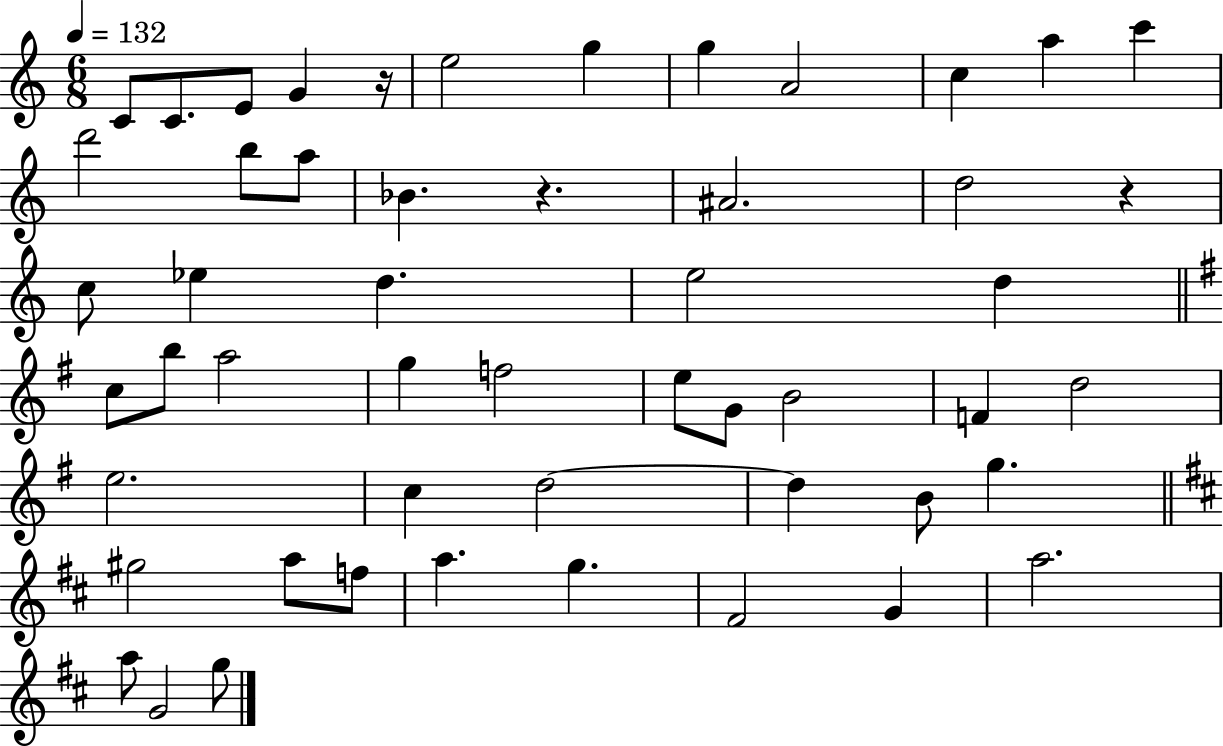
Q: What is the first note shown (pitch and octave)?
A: C4